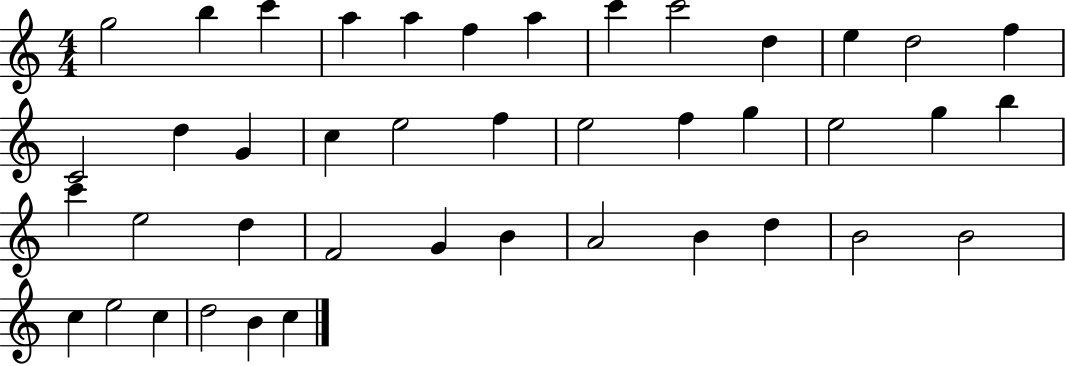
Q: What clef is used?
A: treble